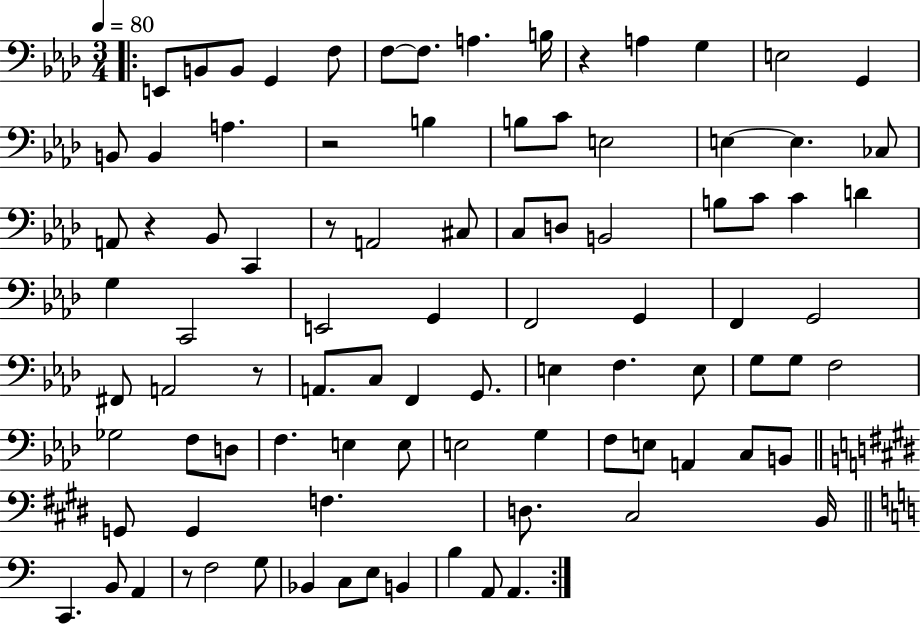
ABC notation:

X:1
T:
M:3/4
L:1/8
Q:1/4=80
K:Ab clef=bass
|: =E,, =B,, =B,, G,,2 F, | F,- F,3/2 =A,3 =B,/2 | z2 =A,2 G,2 | =E,4 G,,2 |
=B,, =B,,2 =A,3 | z4 =B,2 | =B, C =E,4 | =E,2- =E,3 _C, |
=A,, z2 B,, C,,2 | z =A,,4 ^C, | C, =D, =B,,4 | =B, C C2 =D2 |
G,2 C,,4 | =E,,4 G,,2 | F,,4 G,,2 | F,,2 G,,4 |
^F,, =A,,4 z | =A,,3/2 C, F,,2 G,,3/2 | =E,2 F,3 =E, | G, G, F,4 |
_G,4 F, =D, | F,3 =E,2 =E, | =E,4 G,2 | F, =E, =A,,2 C, =B,, ||
K:E clef=bass
=G,, =G,,2 =F,3 | =D,3/2 C,4 B,,/2 ||
K:Am clef=bass
C,,3 B,, A,,2 | z F,4 G, | _B,,2 C, E, =B,,2 | B,2 A,, A,,3 :|